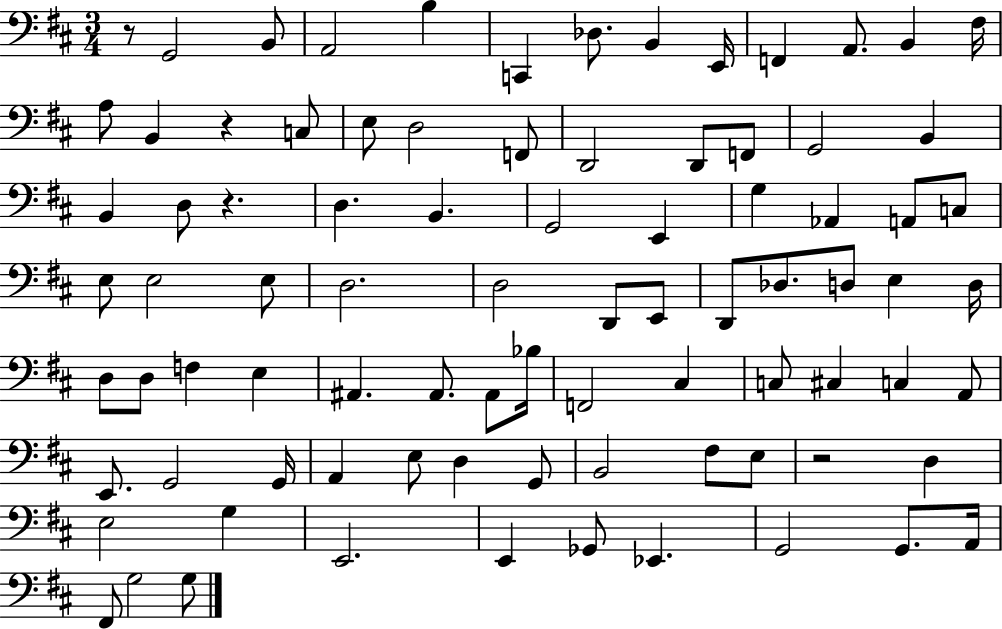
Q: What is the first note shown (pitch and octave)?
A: G2